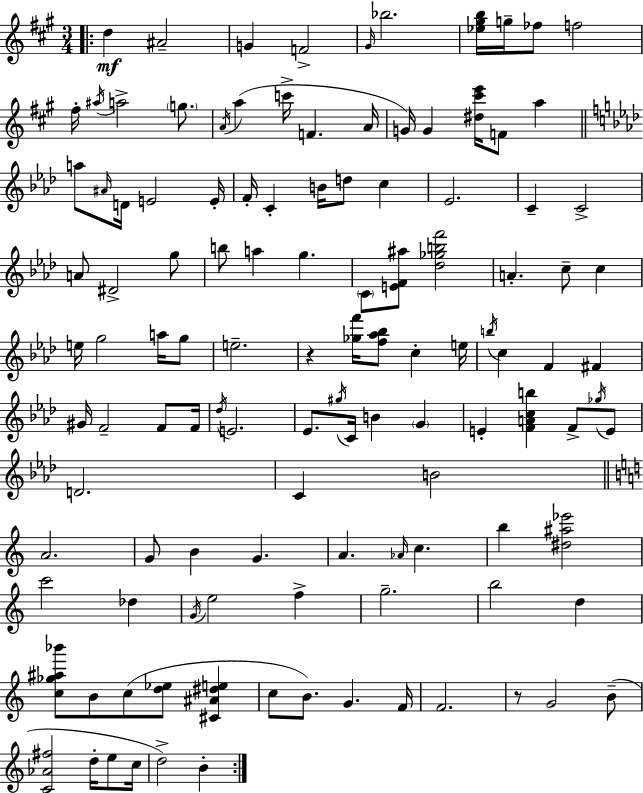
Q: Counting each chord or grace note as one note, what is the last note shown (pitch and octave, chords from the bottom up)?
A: B4